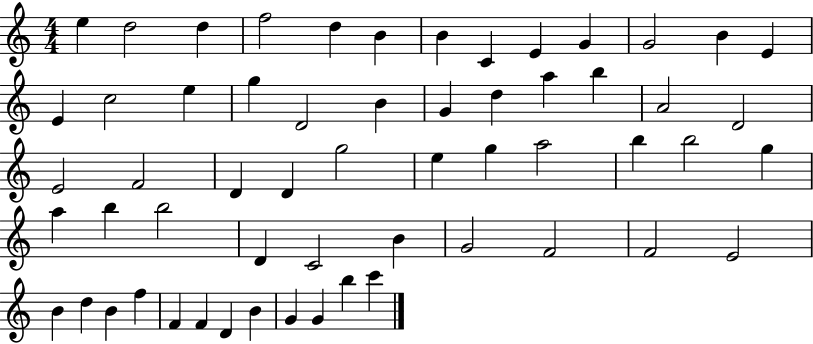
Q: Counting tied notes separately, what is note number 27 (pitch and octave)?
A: F4